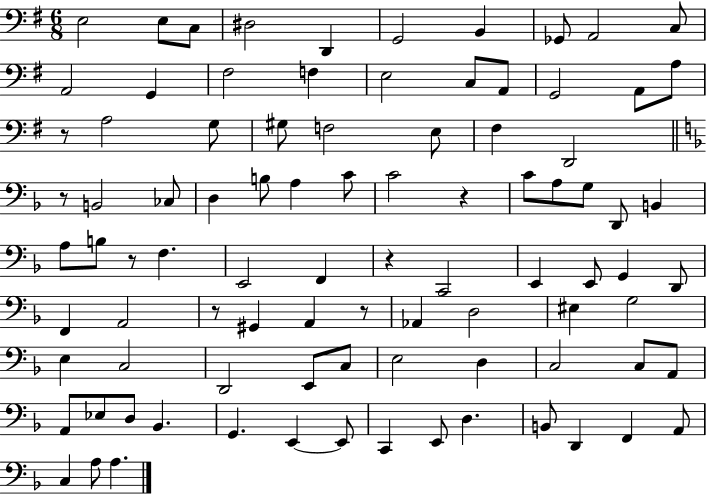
{
  \clef bass
  \numericTimeSignature
  \time 6/8
  \key g \major
  e2 e8 c8 | dis2 d,4 | g,2 b,4 | ges,8 a,2 c8 | \break a,2 g,4 | fis2 f4 | e2 c8 a,8 | g,2 a,8 a8 | \break r8 a2 g8 | gis8 f2 e8 | fis4 d,2 | \bar "||" \break \key f \major r8 b,2 ces8 | d4 b8 a4 c'8 | c'2 r4 | c'8 a8 g8 d,8 b,4 | \break a8 b8 r8 f4. | e,2 f,4 | r4 c,2 | e,4 e,8 g,4 d,8 | \break f,4 a,2 | r8 gis,4 a,4 r8 | aes,4 d2 | eis4 g2 | \break e4 c2 | d,2 e,8 c8 | e2 d4 | c2 c8 a,8 | \break a,8 ees8 d8 bes,4. | g,4. e,4~ e,8 | c,4 e,8 d4. | b,8 d,4 f,4 a,8 | \break c4 a8 a4. | \bar "|."
}